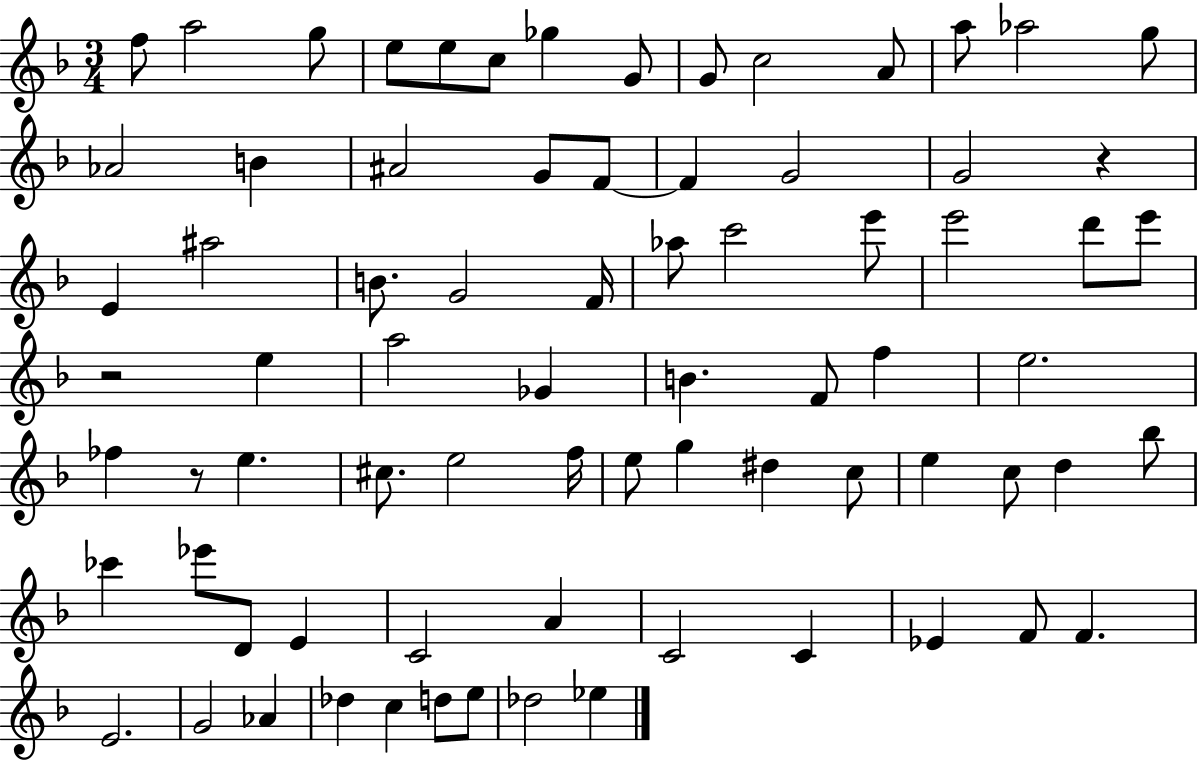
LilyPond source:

{
  \clef treble
  \numericTimeSignature
  \time 3/4
  \key f \major
  f''8 a''2 g''8 | e''8 e''8 c''8 ges''4 g'8 | g'8 c''2 a'8 | a''8 aes''2 g''8 | \break aes'2 b'4 | ais'2 g'8 f'8~ | f'4 g'2 | g'2 r4 | \break e'4 ais''2 | b'8. g'2 f'16 | aes''8 c'''2 e'''8 | e'''2 d'''8 e'''8 | \break r2 e''4 | a''2 ges'4 | b'4. f'8 f''4 | e''2. | \break fes''4 r8 e''4. | cis''8. e''2 f''16 | e''8 g''4 dis''4 c''8 | e''4 c''8 d''4 bes''8 | \break ces'''4 ees'''8 d'8 e'4 | c'2 a'4 | c'2 c'4 | ees'4 f'8 f'4. | \break e'2. | g'2 aes'4 | des''4 c''4 d''8 e''8 | des''2 ees''4 | \break \bar "|."
}